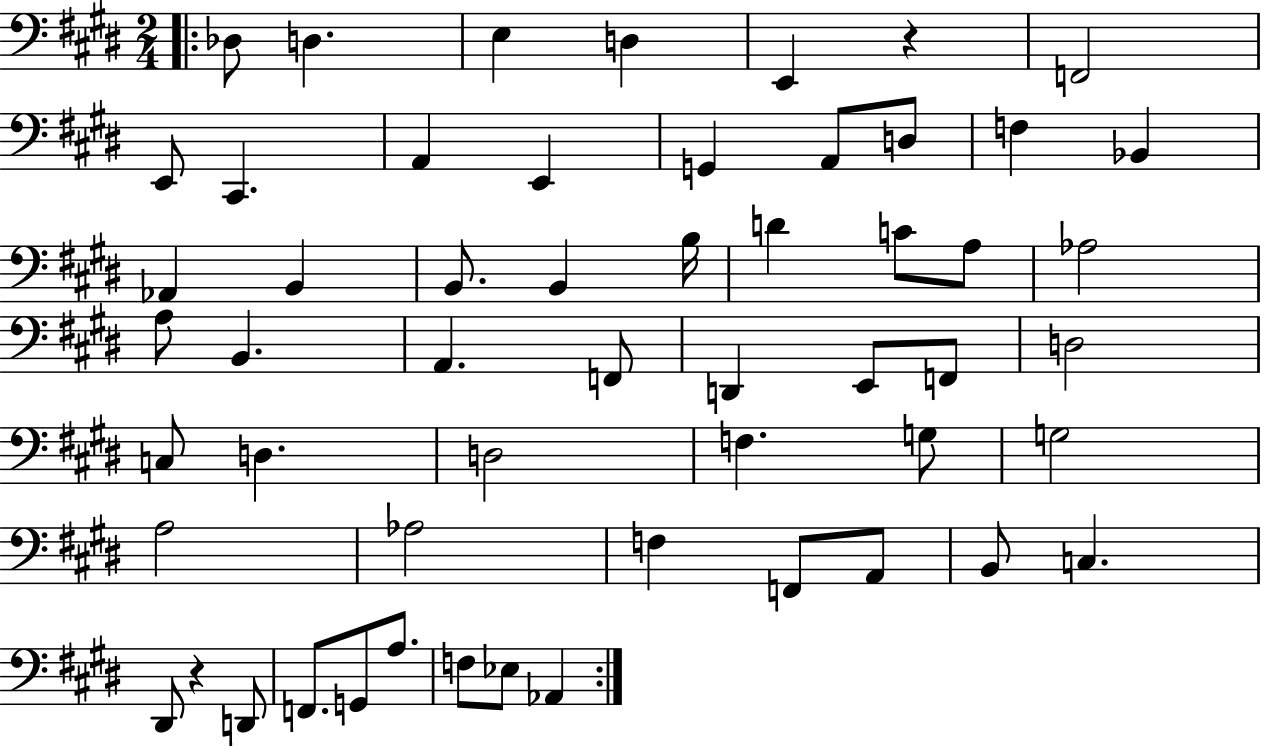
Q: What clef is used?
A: bass